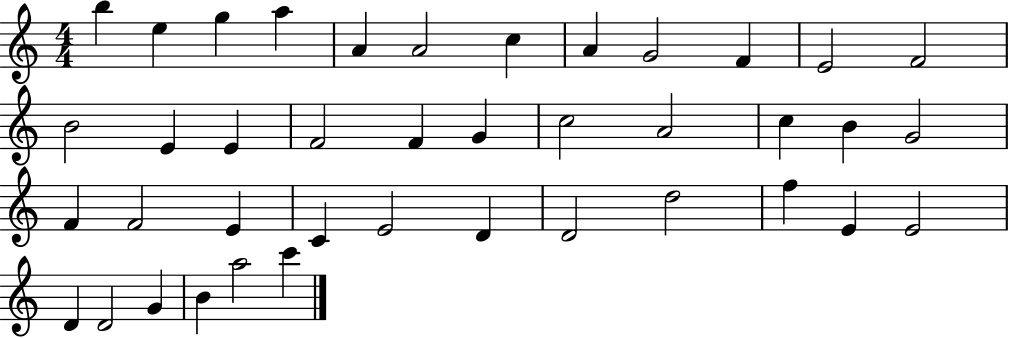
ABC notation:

X:1
T:
M:4/4
L:1/8
K:C
b2 e2 g2 a2 | A2 A4 c2 | A2 G4 F2 | E4 F4 |
B4 E2 E2 | F4 F2 G2 | c4 A4 | c2 B2 G4 |
F2 F4 E2 | C2 E4 D2 | D4 d4 | f2 E2 E4 |
D2 D4 G2 | B2 a4 c'2 |]